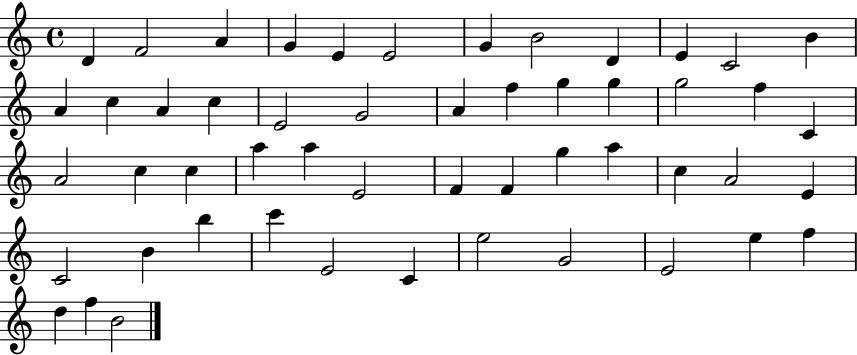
D4/q F4/h A4/q G4/q E4/q E4/h G4/q B4/h D4/q E4/q C4/h B4/q A4/q C5/q A4/q C5/q E4/h G4/h A4/q F5/q G5/q G5/q G5/h F5/q C4/q A4/h C5/q C5/q A5/q A5/q E4/h F4/q F4/q G5/q A5/q C5/q A4/h E4/q C4/h B4/q B5/q C6/q E4/h C4/q E5/h G4/h E4/h E5/q F5/q D5/q F5/q B4/h